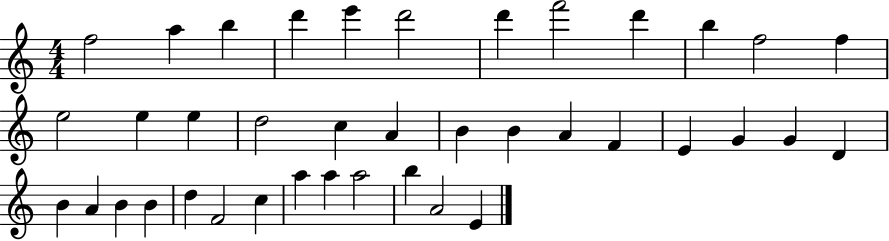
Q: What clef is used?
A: treble